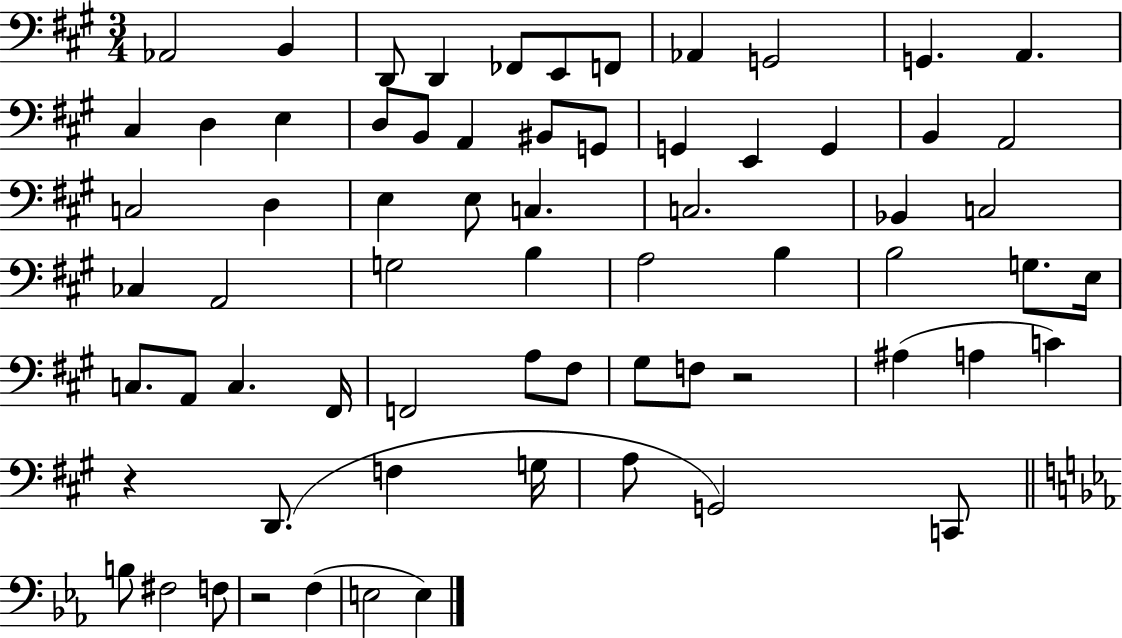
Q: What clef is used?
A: bass